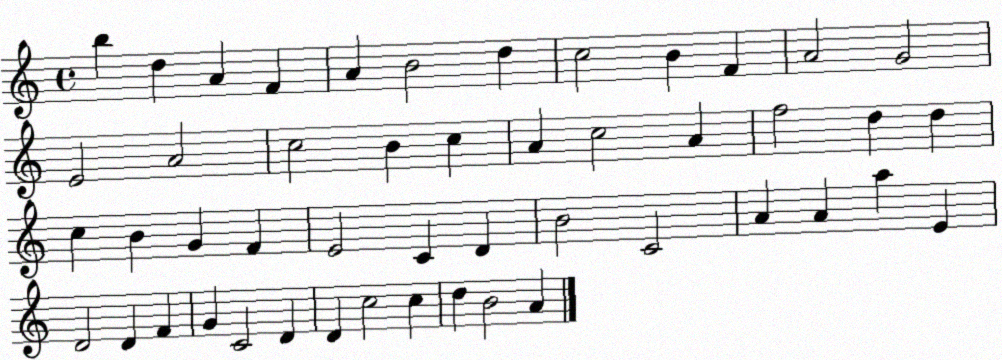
X:1
T:
M:C
L:1/8
K:C
b2 d2 A2 F2 | A2 B4 d2 | c4 B2 F2 | A4 G4 |
E4 A4 | c4 B2 c2 | A2 c4 A2 | f4 d2 d2 |
c2 B2 G2 F2 | E4 C2 D2 | B4 C4 | A2 A2 a2 E2 |
D4 D2 F2 | G2 C4 D2 | D2 c4 c2 | d2 B4 A2 |]